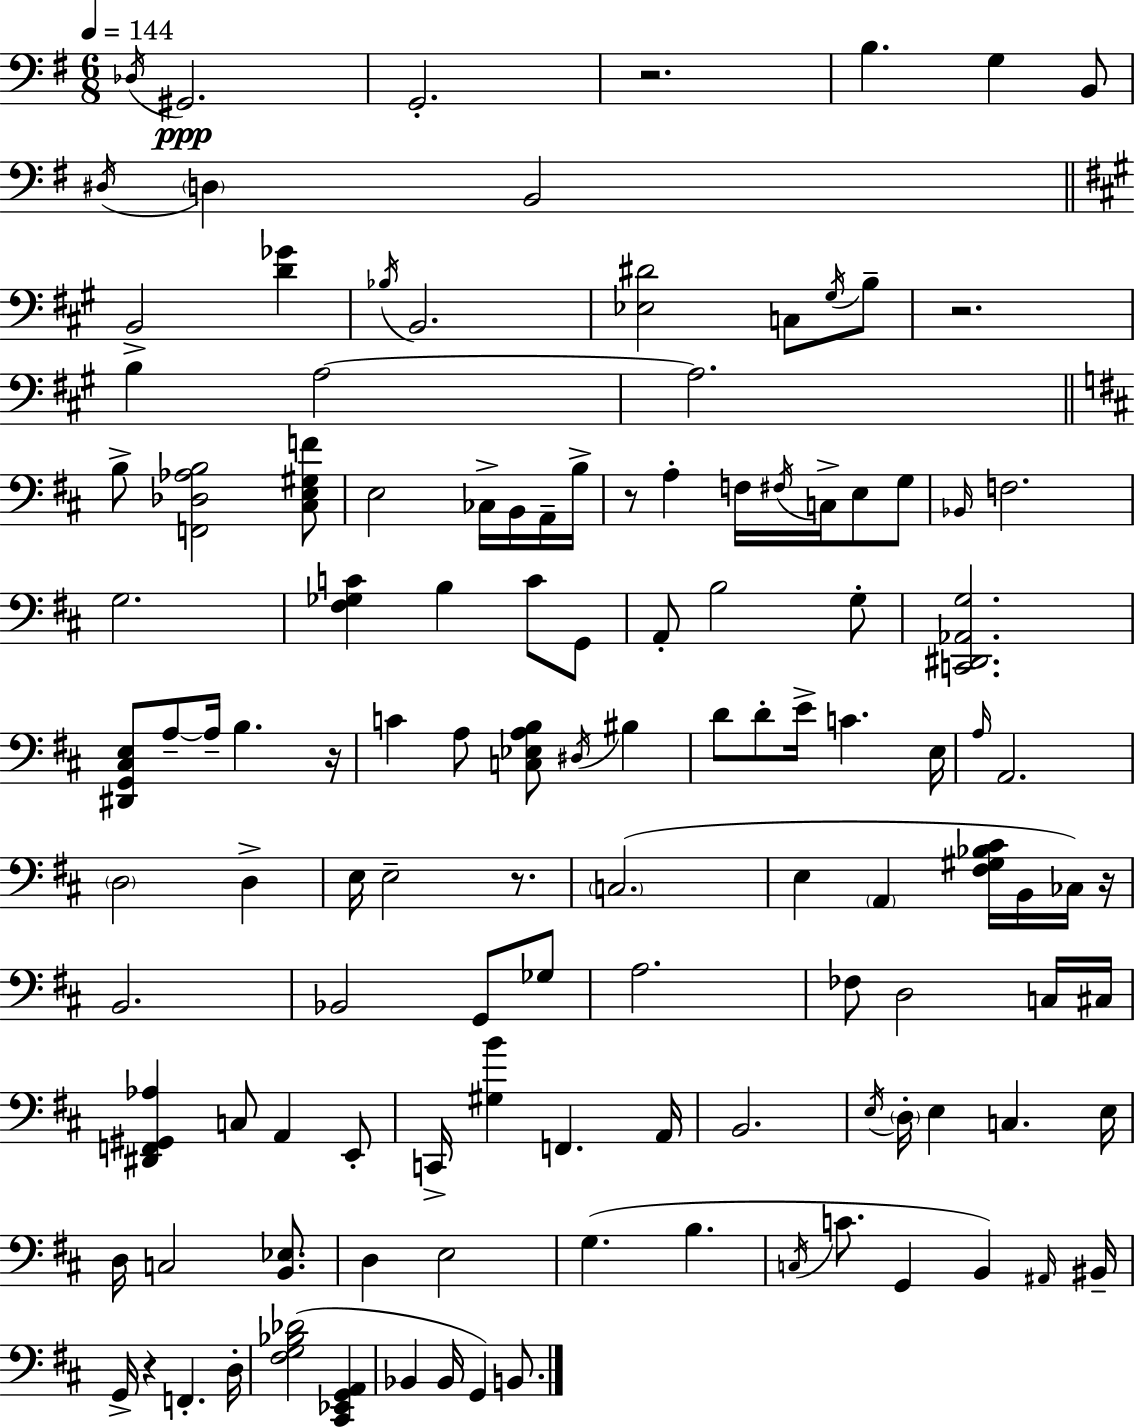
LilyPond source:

{
  \clef bass
  \numericTimeSignature
  \time 6/8
  \key g \major
  \tempo 4 = 144
  \acciaccatura { des16 }\ppp gis,2. | g,2.-. | r2. | b4. g4 b,8 | \break \acciaccatura { dis16 } \parenthesize d4 b,2 | \bar "||" \break \key a \major b,2-> <d' ges'>4 | \acciaccatura { bes16 } b,2. | <ees dis'>2 c8 \acciaccatura { gis16 } b8-- | r2. | \break b4 a2~ | a2. | \bar "||" \break \key b \minor b8-> <f, des aes b>2 <cis e gis f'>8 | e2 ces16-> b,16 a,16-- b16-> | r8 a4-. f16 \acciaccatura { fis16 } c16-> e8 g8 | \grace { bes,16 } f2. | \break g2. | <fis ges c'>4 b4 c'8 g,8 | a,8-. b2 g8-. | <c, dis, aes, g>2. | \break <dis, g, cis e>8 a8--~ a16-- b4. r16 | c'4 a8 <c ees a b>8 \acciaccatura { dis16 } bis4 | d'8 d'8-. e'16-> c'4. e16 | \grace { a16 } a,2. | \break \parenthesize d2 d4-> | e16 e2-- r8. | \parenthesize c2.( | e4 \parenthesize a,4 <fis gis bes cis'>16 b,16 ces16) r16 | \break b,2. | bes,2 g,8 ges8 | a2. | fes8 d2 c16 cis16 | \break <dis, f, gis, aes>4 c8 a,4 e,8-. | c,16-> <gis b'>4 f,4. a,16 | b,2. | \acciaccatura { e16 } \parenthesize d16-. e4 c4. e16 | \break d16 c2 <b, ees>8. | d4 e2 | g4.( b4. | \acciaccatura { c16 } c'8. g,4 b,4) \grace { ais,16 } bis,16-- | \break g,16-> r4 f,4.-. d16-. | <fis g bes des'>2( <cis, ees, g, a,>4 | bes,4 bes,16 g,4) b,8. | \bar "|."
}